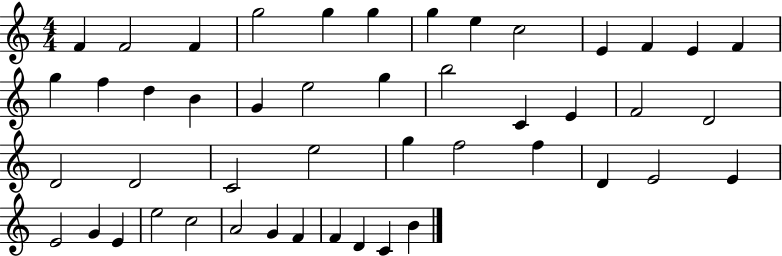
X:1
T:
M:4/4
L:1/8
K:C
F2 F4 F2 | g4 g2 g2 | g2 e2 c4 | E2 F2 E2 F2 |
g2 f2 d2 B2 | G2 e4 g2 | b4 C2 E2 | F4 D4 |
D4 D4 | C4 e4 | g2 f4 f2 | D2 E4 E2 |
E4 G2 E2 | e4 c4 | A4 G2 F2 | F2 D2 C2 B2 |]